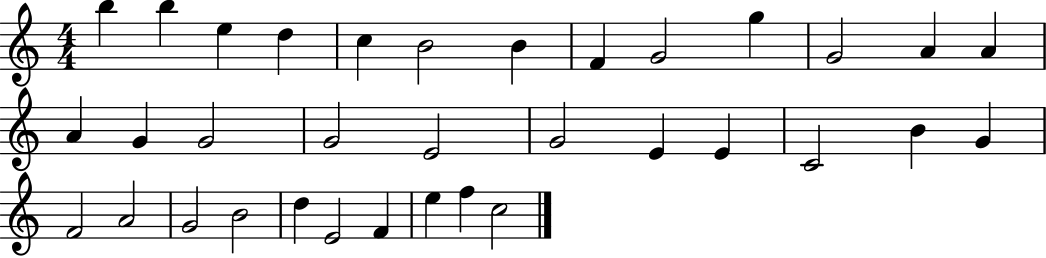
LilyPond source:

{
  \clef treble
  \numericTimeSignature
  \time 4/4
  \key c \major
  b''4 b''4 e''4 d''4 | c''4 b'2 b'4 | f'4 g'2 g''4 | g'2 a'4 a'4 | \break a'4 g'4 g'2 | g'2 e'2 | g'2 e'4 e'4 | c'2 b'4 g'4 | \break f'2 a'2 | g'2 b'2 | d''4 e'2 f'4 | e''4 f''4 c''2 | \break \bar "|."
}